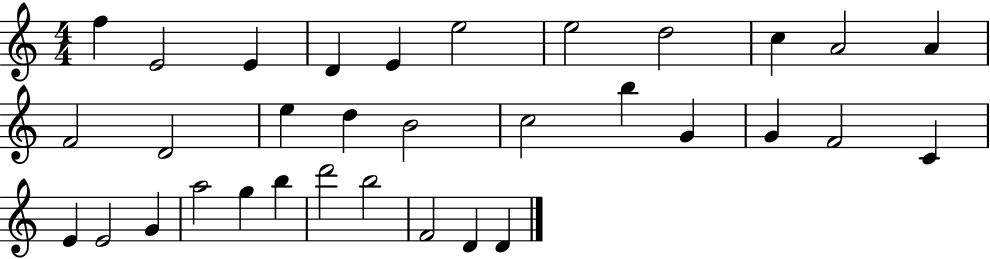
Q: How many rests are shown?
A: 0